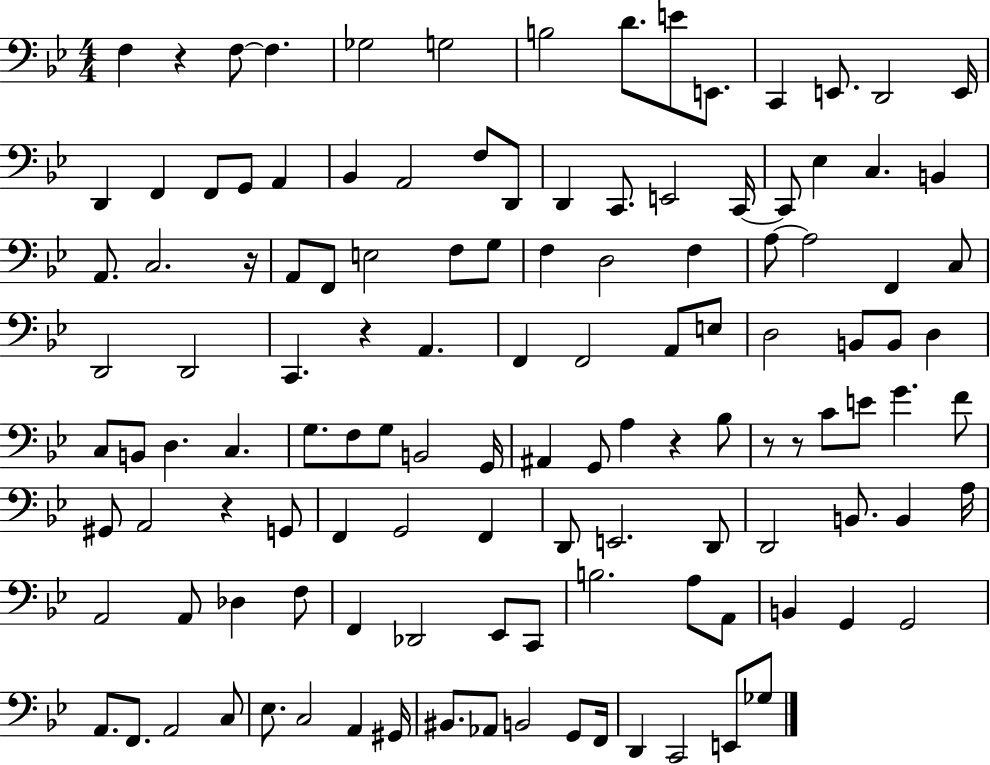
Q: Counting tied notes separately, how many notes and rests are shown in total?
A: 124